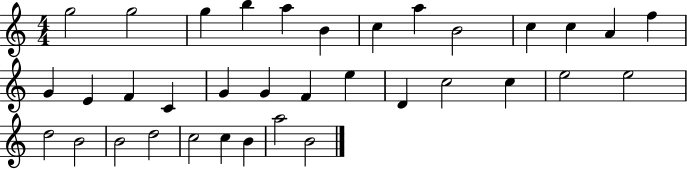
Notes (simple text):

G5/h G5/h G5/q B5/q A5/q B4/q C5/q A5/q B4/h C5/q C5/q A4/q F5/q G4/q E4/q F4/q C4/q G4/q G4/q F4/q E5/q D4/q C5/h C5/q E5/h E5/h D5/h B4/h B4/h D5/h C5/h C5/q B4/q A5/h B4/h